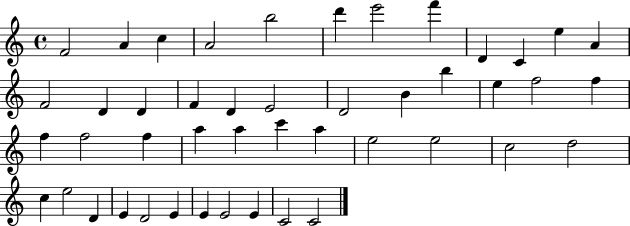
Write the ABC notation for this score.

X:1
T:
M:C
L:1/8
K:C
F4 A2 c2 | A4 b4 | d'2 e'4 f'2 | D2 C2 e2 A2 |
F4 D2 D2 | F2 D2 E4 | D4 B2 b2 | e2 f4 f2 |
f2 f4 f2 | a2 a2 c'2 a2 | e4 e4 | c4 d4 |
c2 e4 D2 | E2 D4 E2 | E2 E4 E2 | C4 C4 |]